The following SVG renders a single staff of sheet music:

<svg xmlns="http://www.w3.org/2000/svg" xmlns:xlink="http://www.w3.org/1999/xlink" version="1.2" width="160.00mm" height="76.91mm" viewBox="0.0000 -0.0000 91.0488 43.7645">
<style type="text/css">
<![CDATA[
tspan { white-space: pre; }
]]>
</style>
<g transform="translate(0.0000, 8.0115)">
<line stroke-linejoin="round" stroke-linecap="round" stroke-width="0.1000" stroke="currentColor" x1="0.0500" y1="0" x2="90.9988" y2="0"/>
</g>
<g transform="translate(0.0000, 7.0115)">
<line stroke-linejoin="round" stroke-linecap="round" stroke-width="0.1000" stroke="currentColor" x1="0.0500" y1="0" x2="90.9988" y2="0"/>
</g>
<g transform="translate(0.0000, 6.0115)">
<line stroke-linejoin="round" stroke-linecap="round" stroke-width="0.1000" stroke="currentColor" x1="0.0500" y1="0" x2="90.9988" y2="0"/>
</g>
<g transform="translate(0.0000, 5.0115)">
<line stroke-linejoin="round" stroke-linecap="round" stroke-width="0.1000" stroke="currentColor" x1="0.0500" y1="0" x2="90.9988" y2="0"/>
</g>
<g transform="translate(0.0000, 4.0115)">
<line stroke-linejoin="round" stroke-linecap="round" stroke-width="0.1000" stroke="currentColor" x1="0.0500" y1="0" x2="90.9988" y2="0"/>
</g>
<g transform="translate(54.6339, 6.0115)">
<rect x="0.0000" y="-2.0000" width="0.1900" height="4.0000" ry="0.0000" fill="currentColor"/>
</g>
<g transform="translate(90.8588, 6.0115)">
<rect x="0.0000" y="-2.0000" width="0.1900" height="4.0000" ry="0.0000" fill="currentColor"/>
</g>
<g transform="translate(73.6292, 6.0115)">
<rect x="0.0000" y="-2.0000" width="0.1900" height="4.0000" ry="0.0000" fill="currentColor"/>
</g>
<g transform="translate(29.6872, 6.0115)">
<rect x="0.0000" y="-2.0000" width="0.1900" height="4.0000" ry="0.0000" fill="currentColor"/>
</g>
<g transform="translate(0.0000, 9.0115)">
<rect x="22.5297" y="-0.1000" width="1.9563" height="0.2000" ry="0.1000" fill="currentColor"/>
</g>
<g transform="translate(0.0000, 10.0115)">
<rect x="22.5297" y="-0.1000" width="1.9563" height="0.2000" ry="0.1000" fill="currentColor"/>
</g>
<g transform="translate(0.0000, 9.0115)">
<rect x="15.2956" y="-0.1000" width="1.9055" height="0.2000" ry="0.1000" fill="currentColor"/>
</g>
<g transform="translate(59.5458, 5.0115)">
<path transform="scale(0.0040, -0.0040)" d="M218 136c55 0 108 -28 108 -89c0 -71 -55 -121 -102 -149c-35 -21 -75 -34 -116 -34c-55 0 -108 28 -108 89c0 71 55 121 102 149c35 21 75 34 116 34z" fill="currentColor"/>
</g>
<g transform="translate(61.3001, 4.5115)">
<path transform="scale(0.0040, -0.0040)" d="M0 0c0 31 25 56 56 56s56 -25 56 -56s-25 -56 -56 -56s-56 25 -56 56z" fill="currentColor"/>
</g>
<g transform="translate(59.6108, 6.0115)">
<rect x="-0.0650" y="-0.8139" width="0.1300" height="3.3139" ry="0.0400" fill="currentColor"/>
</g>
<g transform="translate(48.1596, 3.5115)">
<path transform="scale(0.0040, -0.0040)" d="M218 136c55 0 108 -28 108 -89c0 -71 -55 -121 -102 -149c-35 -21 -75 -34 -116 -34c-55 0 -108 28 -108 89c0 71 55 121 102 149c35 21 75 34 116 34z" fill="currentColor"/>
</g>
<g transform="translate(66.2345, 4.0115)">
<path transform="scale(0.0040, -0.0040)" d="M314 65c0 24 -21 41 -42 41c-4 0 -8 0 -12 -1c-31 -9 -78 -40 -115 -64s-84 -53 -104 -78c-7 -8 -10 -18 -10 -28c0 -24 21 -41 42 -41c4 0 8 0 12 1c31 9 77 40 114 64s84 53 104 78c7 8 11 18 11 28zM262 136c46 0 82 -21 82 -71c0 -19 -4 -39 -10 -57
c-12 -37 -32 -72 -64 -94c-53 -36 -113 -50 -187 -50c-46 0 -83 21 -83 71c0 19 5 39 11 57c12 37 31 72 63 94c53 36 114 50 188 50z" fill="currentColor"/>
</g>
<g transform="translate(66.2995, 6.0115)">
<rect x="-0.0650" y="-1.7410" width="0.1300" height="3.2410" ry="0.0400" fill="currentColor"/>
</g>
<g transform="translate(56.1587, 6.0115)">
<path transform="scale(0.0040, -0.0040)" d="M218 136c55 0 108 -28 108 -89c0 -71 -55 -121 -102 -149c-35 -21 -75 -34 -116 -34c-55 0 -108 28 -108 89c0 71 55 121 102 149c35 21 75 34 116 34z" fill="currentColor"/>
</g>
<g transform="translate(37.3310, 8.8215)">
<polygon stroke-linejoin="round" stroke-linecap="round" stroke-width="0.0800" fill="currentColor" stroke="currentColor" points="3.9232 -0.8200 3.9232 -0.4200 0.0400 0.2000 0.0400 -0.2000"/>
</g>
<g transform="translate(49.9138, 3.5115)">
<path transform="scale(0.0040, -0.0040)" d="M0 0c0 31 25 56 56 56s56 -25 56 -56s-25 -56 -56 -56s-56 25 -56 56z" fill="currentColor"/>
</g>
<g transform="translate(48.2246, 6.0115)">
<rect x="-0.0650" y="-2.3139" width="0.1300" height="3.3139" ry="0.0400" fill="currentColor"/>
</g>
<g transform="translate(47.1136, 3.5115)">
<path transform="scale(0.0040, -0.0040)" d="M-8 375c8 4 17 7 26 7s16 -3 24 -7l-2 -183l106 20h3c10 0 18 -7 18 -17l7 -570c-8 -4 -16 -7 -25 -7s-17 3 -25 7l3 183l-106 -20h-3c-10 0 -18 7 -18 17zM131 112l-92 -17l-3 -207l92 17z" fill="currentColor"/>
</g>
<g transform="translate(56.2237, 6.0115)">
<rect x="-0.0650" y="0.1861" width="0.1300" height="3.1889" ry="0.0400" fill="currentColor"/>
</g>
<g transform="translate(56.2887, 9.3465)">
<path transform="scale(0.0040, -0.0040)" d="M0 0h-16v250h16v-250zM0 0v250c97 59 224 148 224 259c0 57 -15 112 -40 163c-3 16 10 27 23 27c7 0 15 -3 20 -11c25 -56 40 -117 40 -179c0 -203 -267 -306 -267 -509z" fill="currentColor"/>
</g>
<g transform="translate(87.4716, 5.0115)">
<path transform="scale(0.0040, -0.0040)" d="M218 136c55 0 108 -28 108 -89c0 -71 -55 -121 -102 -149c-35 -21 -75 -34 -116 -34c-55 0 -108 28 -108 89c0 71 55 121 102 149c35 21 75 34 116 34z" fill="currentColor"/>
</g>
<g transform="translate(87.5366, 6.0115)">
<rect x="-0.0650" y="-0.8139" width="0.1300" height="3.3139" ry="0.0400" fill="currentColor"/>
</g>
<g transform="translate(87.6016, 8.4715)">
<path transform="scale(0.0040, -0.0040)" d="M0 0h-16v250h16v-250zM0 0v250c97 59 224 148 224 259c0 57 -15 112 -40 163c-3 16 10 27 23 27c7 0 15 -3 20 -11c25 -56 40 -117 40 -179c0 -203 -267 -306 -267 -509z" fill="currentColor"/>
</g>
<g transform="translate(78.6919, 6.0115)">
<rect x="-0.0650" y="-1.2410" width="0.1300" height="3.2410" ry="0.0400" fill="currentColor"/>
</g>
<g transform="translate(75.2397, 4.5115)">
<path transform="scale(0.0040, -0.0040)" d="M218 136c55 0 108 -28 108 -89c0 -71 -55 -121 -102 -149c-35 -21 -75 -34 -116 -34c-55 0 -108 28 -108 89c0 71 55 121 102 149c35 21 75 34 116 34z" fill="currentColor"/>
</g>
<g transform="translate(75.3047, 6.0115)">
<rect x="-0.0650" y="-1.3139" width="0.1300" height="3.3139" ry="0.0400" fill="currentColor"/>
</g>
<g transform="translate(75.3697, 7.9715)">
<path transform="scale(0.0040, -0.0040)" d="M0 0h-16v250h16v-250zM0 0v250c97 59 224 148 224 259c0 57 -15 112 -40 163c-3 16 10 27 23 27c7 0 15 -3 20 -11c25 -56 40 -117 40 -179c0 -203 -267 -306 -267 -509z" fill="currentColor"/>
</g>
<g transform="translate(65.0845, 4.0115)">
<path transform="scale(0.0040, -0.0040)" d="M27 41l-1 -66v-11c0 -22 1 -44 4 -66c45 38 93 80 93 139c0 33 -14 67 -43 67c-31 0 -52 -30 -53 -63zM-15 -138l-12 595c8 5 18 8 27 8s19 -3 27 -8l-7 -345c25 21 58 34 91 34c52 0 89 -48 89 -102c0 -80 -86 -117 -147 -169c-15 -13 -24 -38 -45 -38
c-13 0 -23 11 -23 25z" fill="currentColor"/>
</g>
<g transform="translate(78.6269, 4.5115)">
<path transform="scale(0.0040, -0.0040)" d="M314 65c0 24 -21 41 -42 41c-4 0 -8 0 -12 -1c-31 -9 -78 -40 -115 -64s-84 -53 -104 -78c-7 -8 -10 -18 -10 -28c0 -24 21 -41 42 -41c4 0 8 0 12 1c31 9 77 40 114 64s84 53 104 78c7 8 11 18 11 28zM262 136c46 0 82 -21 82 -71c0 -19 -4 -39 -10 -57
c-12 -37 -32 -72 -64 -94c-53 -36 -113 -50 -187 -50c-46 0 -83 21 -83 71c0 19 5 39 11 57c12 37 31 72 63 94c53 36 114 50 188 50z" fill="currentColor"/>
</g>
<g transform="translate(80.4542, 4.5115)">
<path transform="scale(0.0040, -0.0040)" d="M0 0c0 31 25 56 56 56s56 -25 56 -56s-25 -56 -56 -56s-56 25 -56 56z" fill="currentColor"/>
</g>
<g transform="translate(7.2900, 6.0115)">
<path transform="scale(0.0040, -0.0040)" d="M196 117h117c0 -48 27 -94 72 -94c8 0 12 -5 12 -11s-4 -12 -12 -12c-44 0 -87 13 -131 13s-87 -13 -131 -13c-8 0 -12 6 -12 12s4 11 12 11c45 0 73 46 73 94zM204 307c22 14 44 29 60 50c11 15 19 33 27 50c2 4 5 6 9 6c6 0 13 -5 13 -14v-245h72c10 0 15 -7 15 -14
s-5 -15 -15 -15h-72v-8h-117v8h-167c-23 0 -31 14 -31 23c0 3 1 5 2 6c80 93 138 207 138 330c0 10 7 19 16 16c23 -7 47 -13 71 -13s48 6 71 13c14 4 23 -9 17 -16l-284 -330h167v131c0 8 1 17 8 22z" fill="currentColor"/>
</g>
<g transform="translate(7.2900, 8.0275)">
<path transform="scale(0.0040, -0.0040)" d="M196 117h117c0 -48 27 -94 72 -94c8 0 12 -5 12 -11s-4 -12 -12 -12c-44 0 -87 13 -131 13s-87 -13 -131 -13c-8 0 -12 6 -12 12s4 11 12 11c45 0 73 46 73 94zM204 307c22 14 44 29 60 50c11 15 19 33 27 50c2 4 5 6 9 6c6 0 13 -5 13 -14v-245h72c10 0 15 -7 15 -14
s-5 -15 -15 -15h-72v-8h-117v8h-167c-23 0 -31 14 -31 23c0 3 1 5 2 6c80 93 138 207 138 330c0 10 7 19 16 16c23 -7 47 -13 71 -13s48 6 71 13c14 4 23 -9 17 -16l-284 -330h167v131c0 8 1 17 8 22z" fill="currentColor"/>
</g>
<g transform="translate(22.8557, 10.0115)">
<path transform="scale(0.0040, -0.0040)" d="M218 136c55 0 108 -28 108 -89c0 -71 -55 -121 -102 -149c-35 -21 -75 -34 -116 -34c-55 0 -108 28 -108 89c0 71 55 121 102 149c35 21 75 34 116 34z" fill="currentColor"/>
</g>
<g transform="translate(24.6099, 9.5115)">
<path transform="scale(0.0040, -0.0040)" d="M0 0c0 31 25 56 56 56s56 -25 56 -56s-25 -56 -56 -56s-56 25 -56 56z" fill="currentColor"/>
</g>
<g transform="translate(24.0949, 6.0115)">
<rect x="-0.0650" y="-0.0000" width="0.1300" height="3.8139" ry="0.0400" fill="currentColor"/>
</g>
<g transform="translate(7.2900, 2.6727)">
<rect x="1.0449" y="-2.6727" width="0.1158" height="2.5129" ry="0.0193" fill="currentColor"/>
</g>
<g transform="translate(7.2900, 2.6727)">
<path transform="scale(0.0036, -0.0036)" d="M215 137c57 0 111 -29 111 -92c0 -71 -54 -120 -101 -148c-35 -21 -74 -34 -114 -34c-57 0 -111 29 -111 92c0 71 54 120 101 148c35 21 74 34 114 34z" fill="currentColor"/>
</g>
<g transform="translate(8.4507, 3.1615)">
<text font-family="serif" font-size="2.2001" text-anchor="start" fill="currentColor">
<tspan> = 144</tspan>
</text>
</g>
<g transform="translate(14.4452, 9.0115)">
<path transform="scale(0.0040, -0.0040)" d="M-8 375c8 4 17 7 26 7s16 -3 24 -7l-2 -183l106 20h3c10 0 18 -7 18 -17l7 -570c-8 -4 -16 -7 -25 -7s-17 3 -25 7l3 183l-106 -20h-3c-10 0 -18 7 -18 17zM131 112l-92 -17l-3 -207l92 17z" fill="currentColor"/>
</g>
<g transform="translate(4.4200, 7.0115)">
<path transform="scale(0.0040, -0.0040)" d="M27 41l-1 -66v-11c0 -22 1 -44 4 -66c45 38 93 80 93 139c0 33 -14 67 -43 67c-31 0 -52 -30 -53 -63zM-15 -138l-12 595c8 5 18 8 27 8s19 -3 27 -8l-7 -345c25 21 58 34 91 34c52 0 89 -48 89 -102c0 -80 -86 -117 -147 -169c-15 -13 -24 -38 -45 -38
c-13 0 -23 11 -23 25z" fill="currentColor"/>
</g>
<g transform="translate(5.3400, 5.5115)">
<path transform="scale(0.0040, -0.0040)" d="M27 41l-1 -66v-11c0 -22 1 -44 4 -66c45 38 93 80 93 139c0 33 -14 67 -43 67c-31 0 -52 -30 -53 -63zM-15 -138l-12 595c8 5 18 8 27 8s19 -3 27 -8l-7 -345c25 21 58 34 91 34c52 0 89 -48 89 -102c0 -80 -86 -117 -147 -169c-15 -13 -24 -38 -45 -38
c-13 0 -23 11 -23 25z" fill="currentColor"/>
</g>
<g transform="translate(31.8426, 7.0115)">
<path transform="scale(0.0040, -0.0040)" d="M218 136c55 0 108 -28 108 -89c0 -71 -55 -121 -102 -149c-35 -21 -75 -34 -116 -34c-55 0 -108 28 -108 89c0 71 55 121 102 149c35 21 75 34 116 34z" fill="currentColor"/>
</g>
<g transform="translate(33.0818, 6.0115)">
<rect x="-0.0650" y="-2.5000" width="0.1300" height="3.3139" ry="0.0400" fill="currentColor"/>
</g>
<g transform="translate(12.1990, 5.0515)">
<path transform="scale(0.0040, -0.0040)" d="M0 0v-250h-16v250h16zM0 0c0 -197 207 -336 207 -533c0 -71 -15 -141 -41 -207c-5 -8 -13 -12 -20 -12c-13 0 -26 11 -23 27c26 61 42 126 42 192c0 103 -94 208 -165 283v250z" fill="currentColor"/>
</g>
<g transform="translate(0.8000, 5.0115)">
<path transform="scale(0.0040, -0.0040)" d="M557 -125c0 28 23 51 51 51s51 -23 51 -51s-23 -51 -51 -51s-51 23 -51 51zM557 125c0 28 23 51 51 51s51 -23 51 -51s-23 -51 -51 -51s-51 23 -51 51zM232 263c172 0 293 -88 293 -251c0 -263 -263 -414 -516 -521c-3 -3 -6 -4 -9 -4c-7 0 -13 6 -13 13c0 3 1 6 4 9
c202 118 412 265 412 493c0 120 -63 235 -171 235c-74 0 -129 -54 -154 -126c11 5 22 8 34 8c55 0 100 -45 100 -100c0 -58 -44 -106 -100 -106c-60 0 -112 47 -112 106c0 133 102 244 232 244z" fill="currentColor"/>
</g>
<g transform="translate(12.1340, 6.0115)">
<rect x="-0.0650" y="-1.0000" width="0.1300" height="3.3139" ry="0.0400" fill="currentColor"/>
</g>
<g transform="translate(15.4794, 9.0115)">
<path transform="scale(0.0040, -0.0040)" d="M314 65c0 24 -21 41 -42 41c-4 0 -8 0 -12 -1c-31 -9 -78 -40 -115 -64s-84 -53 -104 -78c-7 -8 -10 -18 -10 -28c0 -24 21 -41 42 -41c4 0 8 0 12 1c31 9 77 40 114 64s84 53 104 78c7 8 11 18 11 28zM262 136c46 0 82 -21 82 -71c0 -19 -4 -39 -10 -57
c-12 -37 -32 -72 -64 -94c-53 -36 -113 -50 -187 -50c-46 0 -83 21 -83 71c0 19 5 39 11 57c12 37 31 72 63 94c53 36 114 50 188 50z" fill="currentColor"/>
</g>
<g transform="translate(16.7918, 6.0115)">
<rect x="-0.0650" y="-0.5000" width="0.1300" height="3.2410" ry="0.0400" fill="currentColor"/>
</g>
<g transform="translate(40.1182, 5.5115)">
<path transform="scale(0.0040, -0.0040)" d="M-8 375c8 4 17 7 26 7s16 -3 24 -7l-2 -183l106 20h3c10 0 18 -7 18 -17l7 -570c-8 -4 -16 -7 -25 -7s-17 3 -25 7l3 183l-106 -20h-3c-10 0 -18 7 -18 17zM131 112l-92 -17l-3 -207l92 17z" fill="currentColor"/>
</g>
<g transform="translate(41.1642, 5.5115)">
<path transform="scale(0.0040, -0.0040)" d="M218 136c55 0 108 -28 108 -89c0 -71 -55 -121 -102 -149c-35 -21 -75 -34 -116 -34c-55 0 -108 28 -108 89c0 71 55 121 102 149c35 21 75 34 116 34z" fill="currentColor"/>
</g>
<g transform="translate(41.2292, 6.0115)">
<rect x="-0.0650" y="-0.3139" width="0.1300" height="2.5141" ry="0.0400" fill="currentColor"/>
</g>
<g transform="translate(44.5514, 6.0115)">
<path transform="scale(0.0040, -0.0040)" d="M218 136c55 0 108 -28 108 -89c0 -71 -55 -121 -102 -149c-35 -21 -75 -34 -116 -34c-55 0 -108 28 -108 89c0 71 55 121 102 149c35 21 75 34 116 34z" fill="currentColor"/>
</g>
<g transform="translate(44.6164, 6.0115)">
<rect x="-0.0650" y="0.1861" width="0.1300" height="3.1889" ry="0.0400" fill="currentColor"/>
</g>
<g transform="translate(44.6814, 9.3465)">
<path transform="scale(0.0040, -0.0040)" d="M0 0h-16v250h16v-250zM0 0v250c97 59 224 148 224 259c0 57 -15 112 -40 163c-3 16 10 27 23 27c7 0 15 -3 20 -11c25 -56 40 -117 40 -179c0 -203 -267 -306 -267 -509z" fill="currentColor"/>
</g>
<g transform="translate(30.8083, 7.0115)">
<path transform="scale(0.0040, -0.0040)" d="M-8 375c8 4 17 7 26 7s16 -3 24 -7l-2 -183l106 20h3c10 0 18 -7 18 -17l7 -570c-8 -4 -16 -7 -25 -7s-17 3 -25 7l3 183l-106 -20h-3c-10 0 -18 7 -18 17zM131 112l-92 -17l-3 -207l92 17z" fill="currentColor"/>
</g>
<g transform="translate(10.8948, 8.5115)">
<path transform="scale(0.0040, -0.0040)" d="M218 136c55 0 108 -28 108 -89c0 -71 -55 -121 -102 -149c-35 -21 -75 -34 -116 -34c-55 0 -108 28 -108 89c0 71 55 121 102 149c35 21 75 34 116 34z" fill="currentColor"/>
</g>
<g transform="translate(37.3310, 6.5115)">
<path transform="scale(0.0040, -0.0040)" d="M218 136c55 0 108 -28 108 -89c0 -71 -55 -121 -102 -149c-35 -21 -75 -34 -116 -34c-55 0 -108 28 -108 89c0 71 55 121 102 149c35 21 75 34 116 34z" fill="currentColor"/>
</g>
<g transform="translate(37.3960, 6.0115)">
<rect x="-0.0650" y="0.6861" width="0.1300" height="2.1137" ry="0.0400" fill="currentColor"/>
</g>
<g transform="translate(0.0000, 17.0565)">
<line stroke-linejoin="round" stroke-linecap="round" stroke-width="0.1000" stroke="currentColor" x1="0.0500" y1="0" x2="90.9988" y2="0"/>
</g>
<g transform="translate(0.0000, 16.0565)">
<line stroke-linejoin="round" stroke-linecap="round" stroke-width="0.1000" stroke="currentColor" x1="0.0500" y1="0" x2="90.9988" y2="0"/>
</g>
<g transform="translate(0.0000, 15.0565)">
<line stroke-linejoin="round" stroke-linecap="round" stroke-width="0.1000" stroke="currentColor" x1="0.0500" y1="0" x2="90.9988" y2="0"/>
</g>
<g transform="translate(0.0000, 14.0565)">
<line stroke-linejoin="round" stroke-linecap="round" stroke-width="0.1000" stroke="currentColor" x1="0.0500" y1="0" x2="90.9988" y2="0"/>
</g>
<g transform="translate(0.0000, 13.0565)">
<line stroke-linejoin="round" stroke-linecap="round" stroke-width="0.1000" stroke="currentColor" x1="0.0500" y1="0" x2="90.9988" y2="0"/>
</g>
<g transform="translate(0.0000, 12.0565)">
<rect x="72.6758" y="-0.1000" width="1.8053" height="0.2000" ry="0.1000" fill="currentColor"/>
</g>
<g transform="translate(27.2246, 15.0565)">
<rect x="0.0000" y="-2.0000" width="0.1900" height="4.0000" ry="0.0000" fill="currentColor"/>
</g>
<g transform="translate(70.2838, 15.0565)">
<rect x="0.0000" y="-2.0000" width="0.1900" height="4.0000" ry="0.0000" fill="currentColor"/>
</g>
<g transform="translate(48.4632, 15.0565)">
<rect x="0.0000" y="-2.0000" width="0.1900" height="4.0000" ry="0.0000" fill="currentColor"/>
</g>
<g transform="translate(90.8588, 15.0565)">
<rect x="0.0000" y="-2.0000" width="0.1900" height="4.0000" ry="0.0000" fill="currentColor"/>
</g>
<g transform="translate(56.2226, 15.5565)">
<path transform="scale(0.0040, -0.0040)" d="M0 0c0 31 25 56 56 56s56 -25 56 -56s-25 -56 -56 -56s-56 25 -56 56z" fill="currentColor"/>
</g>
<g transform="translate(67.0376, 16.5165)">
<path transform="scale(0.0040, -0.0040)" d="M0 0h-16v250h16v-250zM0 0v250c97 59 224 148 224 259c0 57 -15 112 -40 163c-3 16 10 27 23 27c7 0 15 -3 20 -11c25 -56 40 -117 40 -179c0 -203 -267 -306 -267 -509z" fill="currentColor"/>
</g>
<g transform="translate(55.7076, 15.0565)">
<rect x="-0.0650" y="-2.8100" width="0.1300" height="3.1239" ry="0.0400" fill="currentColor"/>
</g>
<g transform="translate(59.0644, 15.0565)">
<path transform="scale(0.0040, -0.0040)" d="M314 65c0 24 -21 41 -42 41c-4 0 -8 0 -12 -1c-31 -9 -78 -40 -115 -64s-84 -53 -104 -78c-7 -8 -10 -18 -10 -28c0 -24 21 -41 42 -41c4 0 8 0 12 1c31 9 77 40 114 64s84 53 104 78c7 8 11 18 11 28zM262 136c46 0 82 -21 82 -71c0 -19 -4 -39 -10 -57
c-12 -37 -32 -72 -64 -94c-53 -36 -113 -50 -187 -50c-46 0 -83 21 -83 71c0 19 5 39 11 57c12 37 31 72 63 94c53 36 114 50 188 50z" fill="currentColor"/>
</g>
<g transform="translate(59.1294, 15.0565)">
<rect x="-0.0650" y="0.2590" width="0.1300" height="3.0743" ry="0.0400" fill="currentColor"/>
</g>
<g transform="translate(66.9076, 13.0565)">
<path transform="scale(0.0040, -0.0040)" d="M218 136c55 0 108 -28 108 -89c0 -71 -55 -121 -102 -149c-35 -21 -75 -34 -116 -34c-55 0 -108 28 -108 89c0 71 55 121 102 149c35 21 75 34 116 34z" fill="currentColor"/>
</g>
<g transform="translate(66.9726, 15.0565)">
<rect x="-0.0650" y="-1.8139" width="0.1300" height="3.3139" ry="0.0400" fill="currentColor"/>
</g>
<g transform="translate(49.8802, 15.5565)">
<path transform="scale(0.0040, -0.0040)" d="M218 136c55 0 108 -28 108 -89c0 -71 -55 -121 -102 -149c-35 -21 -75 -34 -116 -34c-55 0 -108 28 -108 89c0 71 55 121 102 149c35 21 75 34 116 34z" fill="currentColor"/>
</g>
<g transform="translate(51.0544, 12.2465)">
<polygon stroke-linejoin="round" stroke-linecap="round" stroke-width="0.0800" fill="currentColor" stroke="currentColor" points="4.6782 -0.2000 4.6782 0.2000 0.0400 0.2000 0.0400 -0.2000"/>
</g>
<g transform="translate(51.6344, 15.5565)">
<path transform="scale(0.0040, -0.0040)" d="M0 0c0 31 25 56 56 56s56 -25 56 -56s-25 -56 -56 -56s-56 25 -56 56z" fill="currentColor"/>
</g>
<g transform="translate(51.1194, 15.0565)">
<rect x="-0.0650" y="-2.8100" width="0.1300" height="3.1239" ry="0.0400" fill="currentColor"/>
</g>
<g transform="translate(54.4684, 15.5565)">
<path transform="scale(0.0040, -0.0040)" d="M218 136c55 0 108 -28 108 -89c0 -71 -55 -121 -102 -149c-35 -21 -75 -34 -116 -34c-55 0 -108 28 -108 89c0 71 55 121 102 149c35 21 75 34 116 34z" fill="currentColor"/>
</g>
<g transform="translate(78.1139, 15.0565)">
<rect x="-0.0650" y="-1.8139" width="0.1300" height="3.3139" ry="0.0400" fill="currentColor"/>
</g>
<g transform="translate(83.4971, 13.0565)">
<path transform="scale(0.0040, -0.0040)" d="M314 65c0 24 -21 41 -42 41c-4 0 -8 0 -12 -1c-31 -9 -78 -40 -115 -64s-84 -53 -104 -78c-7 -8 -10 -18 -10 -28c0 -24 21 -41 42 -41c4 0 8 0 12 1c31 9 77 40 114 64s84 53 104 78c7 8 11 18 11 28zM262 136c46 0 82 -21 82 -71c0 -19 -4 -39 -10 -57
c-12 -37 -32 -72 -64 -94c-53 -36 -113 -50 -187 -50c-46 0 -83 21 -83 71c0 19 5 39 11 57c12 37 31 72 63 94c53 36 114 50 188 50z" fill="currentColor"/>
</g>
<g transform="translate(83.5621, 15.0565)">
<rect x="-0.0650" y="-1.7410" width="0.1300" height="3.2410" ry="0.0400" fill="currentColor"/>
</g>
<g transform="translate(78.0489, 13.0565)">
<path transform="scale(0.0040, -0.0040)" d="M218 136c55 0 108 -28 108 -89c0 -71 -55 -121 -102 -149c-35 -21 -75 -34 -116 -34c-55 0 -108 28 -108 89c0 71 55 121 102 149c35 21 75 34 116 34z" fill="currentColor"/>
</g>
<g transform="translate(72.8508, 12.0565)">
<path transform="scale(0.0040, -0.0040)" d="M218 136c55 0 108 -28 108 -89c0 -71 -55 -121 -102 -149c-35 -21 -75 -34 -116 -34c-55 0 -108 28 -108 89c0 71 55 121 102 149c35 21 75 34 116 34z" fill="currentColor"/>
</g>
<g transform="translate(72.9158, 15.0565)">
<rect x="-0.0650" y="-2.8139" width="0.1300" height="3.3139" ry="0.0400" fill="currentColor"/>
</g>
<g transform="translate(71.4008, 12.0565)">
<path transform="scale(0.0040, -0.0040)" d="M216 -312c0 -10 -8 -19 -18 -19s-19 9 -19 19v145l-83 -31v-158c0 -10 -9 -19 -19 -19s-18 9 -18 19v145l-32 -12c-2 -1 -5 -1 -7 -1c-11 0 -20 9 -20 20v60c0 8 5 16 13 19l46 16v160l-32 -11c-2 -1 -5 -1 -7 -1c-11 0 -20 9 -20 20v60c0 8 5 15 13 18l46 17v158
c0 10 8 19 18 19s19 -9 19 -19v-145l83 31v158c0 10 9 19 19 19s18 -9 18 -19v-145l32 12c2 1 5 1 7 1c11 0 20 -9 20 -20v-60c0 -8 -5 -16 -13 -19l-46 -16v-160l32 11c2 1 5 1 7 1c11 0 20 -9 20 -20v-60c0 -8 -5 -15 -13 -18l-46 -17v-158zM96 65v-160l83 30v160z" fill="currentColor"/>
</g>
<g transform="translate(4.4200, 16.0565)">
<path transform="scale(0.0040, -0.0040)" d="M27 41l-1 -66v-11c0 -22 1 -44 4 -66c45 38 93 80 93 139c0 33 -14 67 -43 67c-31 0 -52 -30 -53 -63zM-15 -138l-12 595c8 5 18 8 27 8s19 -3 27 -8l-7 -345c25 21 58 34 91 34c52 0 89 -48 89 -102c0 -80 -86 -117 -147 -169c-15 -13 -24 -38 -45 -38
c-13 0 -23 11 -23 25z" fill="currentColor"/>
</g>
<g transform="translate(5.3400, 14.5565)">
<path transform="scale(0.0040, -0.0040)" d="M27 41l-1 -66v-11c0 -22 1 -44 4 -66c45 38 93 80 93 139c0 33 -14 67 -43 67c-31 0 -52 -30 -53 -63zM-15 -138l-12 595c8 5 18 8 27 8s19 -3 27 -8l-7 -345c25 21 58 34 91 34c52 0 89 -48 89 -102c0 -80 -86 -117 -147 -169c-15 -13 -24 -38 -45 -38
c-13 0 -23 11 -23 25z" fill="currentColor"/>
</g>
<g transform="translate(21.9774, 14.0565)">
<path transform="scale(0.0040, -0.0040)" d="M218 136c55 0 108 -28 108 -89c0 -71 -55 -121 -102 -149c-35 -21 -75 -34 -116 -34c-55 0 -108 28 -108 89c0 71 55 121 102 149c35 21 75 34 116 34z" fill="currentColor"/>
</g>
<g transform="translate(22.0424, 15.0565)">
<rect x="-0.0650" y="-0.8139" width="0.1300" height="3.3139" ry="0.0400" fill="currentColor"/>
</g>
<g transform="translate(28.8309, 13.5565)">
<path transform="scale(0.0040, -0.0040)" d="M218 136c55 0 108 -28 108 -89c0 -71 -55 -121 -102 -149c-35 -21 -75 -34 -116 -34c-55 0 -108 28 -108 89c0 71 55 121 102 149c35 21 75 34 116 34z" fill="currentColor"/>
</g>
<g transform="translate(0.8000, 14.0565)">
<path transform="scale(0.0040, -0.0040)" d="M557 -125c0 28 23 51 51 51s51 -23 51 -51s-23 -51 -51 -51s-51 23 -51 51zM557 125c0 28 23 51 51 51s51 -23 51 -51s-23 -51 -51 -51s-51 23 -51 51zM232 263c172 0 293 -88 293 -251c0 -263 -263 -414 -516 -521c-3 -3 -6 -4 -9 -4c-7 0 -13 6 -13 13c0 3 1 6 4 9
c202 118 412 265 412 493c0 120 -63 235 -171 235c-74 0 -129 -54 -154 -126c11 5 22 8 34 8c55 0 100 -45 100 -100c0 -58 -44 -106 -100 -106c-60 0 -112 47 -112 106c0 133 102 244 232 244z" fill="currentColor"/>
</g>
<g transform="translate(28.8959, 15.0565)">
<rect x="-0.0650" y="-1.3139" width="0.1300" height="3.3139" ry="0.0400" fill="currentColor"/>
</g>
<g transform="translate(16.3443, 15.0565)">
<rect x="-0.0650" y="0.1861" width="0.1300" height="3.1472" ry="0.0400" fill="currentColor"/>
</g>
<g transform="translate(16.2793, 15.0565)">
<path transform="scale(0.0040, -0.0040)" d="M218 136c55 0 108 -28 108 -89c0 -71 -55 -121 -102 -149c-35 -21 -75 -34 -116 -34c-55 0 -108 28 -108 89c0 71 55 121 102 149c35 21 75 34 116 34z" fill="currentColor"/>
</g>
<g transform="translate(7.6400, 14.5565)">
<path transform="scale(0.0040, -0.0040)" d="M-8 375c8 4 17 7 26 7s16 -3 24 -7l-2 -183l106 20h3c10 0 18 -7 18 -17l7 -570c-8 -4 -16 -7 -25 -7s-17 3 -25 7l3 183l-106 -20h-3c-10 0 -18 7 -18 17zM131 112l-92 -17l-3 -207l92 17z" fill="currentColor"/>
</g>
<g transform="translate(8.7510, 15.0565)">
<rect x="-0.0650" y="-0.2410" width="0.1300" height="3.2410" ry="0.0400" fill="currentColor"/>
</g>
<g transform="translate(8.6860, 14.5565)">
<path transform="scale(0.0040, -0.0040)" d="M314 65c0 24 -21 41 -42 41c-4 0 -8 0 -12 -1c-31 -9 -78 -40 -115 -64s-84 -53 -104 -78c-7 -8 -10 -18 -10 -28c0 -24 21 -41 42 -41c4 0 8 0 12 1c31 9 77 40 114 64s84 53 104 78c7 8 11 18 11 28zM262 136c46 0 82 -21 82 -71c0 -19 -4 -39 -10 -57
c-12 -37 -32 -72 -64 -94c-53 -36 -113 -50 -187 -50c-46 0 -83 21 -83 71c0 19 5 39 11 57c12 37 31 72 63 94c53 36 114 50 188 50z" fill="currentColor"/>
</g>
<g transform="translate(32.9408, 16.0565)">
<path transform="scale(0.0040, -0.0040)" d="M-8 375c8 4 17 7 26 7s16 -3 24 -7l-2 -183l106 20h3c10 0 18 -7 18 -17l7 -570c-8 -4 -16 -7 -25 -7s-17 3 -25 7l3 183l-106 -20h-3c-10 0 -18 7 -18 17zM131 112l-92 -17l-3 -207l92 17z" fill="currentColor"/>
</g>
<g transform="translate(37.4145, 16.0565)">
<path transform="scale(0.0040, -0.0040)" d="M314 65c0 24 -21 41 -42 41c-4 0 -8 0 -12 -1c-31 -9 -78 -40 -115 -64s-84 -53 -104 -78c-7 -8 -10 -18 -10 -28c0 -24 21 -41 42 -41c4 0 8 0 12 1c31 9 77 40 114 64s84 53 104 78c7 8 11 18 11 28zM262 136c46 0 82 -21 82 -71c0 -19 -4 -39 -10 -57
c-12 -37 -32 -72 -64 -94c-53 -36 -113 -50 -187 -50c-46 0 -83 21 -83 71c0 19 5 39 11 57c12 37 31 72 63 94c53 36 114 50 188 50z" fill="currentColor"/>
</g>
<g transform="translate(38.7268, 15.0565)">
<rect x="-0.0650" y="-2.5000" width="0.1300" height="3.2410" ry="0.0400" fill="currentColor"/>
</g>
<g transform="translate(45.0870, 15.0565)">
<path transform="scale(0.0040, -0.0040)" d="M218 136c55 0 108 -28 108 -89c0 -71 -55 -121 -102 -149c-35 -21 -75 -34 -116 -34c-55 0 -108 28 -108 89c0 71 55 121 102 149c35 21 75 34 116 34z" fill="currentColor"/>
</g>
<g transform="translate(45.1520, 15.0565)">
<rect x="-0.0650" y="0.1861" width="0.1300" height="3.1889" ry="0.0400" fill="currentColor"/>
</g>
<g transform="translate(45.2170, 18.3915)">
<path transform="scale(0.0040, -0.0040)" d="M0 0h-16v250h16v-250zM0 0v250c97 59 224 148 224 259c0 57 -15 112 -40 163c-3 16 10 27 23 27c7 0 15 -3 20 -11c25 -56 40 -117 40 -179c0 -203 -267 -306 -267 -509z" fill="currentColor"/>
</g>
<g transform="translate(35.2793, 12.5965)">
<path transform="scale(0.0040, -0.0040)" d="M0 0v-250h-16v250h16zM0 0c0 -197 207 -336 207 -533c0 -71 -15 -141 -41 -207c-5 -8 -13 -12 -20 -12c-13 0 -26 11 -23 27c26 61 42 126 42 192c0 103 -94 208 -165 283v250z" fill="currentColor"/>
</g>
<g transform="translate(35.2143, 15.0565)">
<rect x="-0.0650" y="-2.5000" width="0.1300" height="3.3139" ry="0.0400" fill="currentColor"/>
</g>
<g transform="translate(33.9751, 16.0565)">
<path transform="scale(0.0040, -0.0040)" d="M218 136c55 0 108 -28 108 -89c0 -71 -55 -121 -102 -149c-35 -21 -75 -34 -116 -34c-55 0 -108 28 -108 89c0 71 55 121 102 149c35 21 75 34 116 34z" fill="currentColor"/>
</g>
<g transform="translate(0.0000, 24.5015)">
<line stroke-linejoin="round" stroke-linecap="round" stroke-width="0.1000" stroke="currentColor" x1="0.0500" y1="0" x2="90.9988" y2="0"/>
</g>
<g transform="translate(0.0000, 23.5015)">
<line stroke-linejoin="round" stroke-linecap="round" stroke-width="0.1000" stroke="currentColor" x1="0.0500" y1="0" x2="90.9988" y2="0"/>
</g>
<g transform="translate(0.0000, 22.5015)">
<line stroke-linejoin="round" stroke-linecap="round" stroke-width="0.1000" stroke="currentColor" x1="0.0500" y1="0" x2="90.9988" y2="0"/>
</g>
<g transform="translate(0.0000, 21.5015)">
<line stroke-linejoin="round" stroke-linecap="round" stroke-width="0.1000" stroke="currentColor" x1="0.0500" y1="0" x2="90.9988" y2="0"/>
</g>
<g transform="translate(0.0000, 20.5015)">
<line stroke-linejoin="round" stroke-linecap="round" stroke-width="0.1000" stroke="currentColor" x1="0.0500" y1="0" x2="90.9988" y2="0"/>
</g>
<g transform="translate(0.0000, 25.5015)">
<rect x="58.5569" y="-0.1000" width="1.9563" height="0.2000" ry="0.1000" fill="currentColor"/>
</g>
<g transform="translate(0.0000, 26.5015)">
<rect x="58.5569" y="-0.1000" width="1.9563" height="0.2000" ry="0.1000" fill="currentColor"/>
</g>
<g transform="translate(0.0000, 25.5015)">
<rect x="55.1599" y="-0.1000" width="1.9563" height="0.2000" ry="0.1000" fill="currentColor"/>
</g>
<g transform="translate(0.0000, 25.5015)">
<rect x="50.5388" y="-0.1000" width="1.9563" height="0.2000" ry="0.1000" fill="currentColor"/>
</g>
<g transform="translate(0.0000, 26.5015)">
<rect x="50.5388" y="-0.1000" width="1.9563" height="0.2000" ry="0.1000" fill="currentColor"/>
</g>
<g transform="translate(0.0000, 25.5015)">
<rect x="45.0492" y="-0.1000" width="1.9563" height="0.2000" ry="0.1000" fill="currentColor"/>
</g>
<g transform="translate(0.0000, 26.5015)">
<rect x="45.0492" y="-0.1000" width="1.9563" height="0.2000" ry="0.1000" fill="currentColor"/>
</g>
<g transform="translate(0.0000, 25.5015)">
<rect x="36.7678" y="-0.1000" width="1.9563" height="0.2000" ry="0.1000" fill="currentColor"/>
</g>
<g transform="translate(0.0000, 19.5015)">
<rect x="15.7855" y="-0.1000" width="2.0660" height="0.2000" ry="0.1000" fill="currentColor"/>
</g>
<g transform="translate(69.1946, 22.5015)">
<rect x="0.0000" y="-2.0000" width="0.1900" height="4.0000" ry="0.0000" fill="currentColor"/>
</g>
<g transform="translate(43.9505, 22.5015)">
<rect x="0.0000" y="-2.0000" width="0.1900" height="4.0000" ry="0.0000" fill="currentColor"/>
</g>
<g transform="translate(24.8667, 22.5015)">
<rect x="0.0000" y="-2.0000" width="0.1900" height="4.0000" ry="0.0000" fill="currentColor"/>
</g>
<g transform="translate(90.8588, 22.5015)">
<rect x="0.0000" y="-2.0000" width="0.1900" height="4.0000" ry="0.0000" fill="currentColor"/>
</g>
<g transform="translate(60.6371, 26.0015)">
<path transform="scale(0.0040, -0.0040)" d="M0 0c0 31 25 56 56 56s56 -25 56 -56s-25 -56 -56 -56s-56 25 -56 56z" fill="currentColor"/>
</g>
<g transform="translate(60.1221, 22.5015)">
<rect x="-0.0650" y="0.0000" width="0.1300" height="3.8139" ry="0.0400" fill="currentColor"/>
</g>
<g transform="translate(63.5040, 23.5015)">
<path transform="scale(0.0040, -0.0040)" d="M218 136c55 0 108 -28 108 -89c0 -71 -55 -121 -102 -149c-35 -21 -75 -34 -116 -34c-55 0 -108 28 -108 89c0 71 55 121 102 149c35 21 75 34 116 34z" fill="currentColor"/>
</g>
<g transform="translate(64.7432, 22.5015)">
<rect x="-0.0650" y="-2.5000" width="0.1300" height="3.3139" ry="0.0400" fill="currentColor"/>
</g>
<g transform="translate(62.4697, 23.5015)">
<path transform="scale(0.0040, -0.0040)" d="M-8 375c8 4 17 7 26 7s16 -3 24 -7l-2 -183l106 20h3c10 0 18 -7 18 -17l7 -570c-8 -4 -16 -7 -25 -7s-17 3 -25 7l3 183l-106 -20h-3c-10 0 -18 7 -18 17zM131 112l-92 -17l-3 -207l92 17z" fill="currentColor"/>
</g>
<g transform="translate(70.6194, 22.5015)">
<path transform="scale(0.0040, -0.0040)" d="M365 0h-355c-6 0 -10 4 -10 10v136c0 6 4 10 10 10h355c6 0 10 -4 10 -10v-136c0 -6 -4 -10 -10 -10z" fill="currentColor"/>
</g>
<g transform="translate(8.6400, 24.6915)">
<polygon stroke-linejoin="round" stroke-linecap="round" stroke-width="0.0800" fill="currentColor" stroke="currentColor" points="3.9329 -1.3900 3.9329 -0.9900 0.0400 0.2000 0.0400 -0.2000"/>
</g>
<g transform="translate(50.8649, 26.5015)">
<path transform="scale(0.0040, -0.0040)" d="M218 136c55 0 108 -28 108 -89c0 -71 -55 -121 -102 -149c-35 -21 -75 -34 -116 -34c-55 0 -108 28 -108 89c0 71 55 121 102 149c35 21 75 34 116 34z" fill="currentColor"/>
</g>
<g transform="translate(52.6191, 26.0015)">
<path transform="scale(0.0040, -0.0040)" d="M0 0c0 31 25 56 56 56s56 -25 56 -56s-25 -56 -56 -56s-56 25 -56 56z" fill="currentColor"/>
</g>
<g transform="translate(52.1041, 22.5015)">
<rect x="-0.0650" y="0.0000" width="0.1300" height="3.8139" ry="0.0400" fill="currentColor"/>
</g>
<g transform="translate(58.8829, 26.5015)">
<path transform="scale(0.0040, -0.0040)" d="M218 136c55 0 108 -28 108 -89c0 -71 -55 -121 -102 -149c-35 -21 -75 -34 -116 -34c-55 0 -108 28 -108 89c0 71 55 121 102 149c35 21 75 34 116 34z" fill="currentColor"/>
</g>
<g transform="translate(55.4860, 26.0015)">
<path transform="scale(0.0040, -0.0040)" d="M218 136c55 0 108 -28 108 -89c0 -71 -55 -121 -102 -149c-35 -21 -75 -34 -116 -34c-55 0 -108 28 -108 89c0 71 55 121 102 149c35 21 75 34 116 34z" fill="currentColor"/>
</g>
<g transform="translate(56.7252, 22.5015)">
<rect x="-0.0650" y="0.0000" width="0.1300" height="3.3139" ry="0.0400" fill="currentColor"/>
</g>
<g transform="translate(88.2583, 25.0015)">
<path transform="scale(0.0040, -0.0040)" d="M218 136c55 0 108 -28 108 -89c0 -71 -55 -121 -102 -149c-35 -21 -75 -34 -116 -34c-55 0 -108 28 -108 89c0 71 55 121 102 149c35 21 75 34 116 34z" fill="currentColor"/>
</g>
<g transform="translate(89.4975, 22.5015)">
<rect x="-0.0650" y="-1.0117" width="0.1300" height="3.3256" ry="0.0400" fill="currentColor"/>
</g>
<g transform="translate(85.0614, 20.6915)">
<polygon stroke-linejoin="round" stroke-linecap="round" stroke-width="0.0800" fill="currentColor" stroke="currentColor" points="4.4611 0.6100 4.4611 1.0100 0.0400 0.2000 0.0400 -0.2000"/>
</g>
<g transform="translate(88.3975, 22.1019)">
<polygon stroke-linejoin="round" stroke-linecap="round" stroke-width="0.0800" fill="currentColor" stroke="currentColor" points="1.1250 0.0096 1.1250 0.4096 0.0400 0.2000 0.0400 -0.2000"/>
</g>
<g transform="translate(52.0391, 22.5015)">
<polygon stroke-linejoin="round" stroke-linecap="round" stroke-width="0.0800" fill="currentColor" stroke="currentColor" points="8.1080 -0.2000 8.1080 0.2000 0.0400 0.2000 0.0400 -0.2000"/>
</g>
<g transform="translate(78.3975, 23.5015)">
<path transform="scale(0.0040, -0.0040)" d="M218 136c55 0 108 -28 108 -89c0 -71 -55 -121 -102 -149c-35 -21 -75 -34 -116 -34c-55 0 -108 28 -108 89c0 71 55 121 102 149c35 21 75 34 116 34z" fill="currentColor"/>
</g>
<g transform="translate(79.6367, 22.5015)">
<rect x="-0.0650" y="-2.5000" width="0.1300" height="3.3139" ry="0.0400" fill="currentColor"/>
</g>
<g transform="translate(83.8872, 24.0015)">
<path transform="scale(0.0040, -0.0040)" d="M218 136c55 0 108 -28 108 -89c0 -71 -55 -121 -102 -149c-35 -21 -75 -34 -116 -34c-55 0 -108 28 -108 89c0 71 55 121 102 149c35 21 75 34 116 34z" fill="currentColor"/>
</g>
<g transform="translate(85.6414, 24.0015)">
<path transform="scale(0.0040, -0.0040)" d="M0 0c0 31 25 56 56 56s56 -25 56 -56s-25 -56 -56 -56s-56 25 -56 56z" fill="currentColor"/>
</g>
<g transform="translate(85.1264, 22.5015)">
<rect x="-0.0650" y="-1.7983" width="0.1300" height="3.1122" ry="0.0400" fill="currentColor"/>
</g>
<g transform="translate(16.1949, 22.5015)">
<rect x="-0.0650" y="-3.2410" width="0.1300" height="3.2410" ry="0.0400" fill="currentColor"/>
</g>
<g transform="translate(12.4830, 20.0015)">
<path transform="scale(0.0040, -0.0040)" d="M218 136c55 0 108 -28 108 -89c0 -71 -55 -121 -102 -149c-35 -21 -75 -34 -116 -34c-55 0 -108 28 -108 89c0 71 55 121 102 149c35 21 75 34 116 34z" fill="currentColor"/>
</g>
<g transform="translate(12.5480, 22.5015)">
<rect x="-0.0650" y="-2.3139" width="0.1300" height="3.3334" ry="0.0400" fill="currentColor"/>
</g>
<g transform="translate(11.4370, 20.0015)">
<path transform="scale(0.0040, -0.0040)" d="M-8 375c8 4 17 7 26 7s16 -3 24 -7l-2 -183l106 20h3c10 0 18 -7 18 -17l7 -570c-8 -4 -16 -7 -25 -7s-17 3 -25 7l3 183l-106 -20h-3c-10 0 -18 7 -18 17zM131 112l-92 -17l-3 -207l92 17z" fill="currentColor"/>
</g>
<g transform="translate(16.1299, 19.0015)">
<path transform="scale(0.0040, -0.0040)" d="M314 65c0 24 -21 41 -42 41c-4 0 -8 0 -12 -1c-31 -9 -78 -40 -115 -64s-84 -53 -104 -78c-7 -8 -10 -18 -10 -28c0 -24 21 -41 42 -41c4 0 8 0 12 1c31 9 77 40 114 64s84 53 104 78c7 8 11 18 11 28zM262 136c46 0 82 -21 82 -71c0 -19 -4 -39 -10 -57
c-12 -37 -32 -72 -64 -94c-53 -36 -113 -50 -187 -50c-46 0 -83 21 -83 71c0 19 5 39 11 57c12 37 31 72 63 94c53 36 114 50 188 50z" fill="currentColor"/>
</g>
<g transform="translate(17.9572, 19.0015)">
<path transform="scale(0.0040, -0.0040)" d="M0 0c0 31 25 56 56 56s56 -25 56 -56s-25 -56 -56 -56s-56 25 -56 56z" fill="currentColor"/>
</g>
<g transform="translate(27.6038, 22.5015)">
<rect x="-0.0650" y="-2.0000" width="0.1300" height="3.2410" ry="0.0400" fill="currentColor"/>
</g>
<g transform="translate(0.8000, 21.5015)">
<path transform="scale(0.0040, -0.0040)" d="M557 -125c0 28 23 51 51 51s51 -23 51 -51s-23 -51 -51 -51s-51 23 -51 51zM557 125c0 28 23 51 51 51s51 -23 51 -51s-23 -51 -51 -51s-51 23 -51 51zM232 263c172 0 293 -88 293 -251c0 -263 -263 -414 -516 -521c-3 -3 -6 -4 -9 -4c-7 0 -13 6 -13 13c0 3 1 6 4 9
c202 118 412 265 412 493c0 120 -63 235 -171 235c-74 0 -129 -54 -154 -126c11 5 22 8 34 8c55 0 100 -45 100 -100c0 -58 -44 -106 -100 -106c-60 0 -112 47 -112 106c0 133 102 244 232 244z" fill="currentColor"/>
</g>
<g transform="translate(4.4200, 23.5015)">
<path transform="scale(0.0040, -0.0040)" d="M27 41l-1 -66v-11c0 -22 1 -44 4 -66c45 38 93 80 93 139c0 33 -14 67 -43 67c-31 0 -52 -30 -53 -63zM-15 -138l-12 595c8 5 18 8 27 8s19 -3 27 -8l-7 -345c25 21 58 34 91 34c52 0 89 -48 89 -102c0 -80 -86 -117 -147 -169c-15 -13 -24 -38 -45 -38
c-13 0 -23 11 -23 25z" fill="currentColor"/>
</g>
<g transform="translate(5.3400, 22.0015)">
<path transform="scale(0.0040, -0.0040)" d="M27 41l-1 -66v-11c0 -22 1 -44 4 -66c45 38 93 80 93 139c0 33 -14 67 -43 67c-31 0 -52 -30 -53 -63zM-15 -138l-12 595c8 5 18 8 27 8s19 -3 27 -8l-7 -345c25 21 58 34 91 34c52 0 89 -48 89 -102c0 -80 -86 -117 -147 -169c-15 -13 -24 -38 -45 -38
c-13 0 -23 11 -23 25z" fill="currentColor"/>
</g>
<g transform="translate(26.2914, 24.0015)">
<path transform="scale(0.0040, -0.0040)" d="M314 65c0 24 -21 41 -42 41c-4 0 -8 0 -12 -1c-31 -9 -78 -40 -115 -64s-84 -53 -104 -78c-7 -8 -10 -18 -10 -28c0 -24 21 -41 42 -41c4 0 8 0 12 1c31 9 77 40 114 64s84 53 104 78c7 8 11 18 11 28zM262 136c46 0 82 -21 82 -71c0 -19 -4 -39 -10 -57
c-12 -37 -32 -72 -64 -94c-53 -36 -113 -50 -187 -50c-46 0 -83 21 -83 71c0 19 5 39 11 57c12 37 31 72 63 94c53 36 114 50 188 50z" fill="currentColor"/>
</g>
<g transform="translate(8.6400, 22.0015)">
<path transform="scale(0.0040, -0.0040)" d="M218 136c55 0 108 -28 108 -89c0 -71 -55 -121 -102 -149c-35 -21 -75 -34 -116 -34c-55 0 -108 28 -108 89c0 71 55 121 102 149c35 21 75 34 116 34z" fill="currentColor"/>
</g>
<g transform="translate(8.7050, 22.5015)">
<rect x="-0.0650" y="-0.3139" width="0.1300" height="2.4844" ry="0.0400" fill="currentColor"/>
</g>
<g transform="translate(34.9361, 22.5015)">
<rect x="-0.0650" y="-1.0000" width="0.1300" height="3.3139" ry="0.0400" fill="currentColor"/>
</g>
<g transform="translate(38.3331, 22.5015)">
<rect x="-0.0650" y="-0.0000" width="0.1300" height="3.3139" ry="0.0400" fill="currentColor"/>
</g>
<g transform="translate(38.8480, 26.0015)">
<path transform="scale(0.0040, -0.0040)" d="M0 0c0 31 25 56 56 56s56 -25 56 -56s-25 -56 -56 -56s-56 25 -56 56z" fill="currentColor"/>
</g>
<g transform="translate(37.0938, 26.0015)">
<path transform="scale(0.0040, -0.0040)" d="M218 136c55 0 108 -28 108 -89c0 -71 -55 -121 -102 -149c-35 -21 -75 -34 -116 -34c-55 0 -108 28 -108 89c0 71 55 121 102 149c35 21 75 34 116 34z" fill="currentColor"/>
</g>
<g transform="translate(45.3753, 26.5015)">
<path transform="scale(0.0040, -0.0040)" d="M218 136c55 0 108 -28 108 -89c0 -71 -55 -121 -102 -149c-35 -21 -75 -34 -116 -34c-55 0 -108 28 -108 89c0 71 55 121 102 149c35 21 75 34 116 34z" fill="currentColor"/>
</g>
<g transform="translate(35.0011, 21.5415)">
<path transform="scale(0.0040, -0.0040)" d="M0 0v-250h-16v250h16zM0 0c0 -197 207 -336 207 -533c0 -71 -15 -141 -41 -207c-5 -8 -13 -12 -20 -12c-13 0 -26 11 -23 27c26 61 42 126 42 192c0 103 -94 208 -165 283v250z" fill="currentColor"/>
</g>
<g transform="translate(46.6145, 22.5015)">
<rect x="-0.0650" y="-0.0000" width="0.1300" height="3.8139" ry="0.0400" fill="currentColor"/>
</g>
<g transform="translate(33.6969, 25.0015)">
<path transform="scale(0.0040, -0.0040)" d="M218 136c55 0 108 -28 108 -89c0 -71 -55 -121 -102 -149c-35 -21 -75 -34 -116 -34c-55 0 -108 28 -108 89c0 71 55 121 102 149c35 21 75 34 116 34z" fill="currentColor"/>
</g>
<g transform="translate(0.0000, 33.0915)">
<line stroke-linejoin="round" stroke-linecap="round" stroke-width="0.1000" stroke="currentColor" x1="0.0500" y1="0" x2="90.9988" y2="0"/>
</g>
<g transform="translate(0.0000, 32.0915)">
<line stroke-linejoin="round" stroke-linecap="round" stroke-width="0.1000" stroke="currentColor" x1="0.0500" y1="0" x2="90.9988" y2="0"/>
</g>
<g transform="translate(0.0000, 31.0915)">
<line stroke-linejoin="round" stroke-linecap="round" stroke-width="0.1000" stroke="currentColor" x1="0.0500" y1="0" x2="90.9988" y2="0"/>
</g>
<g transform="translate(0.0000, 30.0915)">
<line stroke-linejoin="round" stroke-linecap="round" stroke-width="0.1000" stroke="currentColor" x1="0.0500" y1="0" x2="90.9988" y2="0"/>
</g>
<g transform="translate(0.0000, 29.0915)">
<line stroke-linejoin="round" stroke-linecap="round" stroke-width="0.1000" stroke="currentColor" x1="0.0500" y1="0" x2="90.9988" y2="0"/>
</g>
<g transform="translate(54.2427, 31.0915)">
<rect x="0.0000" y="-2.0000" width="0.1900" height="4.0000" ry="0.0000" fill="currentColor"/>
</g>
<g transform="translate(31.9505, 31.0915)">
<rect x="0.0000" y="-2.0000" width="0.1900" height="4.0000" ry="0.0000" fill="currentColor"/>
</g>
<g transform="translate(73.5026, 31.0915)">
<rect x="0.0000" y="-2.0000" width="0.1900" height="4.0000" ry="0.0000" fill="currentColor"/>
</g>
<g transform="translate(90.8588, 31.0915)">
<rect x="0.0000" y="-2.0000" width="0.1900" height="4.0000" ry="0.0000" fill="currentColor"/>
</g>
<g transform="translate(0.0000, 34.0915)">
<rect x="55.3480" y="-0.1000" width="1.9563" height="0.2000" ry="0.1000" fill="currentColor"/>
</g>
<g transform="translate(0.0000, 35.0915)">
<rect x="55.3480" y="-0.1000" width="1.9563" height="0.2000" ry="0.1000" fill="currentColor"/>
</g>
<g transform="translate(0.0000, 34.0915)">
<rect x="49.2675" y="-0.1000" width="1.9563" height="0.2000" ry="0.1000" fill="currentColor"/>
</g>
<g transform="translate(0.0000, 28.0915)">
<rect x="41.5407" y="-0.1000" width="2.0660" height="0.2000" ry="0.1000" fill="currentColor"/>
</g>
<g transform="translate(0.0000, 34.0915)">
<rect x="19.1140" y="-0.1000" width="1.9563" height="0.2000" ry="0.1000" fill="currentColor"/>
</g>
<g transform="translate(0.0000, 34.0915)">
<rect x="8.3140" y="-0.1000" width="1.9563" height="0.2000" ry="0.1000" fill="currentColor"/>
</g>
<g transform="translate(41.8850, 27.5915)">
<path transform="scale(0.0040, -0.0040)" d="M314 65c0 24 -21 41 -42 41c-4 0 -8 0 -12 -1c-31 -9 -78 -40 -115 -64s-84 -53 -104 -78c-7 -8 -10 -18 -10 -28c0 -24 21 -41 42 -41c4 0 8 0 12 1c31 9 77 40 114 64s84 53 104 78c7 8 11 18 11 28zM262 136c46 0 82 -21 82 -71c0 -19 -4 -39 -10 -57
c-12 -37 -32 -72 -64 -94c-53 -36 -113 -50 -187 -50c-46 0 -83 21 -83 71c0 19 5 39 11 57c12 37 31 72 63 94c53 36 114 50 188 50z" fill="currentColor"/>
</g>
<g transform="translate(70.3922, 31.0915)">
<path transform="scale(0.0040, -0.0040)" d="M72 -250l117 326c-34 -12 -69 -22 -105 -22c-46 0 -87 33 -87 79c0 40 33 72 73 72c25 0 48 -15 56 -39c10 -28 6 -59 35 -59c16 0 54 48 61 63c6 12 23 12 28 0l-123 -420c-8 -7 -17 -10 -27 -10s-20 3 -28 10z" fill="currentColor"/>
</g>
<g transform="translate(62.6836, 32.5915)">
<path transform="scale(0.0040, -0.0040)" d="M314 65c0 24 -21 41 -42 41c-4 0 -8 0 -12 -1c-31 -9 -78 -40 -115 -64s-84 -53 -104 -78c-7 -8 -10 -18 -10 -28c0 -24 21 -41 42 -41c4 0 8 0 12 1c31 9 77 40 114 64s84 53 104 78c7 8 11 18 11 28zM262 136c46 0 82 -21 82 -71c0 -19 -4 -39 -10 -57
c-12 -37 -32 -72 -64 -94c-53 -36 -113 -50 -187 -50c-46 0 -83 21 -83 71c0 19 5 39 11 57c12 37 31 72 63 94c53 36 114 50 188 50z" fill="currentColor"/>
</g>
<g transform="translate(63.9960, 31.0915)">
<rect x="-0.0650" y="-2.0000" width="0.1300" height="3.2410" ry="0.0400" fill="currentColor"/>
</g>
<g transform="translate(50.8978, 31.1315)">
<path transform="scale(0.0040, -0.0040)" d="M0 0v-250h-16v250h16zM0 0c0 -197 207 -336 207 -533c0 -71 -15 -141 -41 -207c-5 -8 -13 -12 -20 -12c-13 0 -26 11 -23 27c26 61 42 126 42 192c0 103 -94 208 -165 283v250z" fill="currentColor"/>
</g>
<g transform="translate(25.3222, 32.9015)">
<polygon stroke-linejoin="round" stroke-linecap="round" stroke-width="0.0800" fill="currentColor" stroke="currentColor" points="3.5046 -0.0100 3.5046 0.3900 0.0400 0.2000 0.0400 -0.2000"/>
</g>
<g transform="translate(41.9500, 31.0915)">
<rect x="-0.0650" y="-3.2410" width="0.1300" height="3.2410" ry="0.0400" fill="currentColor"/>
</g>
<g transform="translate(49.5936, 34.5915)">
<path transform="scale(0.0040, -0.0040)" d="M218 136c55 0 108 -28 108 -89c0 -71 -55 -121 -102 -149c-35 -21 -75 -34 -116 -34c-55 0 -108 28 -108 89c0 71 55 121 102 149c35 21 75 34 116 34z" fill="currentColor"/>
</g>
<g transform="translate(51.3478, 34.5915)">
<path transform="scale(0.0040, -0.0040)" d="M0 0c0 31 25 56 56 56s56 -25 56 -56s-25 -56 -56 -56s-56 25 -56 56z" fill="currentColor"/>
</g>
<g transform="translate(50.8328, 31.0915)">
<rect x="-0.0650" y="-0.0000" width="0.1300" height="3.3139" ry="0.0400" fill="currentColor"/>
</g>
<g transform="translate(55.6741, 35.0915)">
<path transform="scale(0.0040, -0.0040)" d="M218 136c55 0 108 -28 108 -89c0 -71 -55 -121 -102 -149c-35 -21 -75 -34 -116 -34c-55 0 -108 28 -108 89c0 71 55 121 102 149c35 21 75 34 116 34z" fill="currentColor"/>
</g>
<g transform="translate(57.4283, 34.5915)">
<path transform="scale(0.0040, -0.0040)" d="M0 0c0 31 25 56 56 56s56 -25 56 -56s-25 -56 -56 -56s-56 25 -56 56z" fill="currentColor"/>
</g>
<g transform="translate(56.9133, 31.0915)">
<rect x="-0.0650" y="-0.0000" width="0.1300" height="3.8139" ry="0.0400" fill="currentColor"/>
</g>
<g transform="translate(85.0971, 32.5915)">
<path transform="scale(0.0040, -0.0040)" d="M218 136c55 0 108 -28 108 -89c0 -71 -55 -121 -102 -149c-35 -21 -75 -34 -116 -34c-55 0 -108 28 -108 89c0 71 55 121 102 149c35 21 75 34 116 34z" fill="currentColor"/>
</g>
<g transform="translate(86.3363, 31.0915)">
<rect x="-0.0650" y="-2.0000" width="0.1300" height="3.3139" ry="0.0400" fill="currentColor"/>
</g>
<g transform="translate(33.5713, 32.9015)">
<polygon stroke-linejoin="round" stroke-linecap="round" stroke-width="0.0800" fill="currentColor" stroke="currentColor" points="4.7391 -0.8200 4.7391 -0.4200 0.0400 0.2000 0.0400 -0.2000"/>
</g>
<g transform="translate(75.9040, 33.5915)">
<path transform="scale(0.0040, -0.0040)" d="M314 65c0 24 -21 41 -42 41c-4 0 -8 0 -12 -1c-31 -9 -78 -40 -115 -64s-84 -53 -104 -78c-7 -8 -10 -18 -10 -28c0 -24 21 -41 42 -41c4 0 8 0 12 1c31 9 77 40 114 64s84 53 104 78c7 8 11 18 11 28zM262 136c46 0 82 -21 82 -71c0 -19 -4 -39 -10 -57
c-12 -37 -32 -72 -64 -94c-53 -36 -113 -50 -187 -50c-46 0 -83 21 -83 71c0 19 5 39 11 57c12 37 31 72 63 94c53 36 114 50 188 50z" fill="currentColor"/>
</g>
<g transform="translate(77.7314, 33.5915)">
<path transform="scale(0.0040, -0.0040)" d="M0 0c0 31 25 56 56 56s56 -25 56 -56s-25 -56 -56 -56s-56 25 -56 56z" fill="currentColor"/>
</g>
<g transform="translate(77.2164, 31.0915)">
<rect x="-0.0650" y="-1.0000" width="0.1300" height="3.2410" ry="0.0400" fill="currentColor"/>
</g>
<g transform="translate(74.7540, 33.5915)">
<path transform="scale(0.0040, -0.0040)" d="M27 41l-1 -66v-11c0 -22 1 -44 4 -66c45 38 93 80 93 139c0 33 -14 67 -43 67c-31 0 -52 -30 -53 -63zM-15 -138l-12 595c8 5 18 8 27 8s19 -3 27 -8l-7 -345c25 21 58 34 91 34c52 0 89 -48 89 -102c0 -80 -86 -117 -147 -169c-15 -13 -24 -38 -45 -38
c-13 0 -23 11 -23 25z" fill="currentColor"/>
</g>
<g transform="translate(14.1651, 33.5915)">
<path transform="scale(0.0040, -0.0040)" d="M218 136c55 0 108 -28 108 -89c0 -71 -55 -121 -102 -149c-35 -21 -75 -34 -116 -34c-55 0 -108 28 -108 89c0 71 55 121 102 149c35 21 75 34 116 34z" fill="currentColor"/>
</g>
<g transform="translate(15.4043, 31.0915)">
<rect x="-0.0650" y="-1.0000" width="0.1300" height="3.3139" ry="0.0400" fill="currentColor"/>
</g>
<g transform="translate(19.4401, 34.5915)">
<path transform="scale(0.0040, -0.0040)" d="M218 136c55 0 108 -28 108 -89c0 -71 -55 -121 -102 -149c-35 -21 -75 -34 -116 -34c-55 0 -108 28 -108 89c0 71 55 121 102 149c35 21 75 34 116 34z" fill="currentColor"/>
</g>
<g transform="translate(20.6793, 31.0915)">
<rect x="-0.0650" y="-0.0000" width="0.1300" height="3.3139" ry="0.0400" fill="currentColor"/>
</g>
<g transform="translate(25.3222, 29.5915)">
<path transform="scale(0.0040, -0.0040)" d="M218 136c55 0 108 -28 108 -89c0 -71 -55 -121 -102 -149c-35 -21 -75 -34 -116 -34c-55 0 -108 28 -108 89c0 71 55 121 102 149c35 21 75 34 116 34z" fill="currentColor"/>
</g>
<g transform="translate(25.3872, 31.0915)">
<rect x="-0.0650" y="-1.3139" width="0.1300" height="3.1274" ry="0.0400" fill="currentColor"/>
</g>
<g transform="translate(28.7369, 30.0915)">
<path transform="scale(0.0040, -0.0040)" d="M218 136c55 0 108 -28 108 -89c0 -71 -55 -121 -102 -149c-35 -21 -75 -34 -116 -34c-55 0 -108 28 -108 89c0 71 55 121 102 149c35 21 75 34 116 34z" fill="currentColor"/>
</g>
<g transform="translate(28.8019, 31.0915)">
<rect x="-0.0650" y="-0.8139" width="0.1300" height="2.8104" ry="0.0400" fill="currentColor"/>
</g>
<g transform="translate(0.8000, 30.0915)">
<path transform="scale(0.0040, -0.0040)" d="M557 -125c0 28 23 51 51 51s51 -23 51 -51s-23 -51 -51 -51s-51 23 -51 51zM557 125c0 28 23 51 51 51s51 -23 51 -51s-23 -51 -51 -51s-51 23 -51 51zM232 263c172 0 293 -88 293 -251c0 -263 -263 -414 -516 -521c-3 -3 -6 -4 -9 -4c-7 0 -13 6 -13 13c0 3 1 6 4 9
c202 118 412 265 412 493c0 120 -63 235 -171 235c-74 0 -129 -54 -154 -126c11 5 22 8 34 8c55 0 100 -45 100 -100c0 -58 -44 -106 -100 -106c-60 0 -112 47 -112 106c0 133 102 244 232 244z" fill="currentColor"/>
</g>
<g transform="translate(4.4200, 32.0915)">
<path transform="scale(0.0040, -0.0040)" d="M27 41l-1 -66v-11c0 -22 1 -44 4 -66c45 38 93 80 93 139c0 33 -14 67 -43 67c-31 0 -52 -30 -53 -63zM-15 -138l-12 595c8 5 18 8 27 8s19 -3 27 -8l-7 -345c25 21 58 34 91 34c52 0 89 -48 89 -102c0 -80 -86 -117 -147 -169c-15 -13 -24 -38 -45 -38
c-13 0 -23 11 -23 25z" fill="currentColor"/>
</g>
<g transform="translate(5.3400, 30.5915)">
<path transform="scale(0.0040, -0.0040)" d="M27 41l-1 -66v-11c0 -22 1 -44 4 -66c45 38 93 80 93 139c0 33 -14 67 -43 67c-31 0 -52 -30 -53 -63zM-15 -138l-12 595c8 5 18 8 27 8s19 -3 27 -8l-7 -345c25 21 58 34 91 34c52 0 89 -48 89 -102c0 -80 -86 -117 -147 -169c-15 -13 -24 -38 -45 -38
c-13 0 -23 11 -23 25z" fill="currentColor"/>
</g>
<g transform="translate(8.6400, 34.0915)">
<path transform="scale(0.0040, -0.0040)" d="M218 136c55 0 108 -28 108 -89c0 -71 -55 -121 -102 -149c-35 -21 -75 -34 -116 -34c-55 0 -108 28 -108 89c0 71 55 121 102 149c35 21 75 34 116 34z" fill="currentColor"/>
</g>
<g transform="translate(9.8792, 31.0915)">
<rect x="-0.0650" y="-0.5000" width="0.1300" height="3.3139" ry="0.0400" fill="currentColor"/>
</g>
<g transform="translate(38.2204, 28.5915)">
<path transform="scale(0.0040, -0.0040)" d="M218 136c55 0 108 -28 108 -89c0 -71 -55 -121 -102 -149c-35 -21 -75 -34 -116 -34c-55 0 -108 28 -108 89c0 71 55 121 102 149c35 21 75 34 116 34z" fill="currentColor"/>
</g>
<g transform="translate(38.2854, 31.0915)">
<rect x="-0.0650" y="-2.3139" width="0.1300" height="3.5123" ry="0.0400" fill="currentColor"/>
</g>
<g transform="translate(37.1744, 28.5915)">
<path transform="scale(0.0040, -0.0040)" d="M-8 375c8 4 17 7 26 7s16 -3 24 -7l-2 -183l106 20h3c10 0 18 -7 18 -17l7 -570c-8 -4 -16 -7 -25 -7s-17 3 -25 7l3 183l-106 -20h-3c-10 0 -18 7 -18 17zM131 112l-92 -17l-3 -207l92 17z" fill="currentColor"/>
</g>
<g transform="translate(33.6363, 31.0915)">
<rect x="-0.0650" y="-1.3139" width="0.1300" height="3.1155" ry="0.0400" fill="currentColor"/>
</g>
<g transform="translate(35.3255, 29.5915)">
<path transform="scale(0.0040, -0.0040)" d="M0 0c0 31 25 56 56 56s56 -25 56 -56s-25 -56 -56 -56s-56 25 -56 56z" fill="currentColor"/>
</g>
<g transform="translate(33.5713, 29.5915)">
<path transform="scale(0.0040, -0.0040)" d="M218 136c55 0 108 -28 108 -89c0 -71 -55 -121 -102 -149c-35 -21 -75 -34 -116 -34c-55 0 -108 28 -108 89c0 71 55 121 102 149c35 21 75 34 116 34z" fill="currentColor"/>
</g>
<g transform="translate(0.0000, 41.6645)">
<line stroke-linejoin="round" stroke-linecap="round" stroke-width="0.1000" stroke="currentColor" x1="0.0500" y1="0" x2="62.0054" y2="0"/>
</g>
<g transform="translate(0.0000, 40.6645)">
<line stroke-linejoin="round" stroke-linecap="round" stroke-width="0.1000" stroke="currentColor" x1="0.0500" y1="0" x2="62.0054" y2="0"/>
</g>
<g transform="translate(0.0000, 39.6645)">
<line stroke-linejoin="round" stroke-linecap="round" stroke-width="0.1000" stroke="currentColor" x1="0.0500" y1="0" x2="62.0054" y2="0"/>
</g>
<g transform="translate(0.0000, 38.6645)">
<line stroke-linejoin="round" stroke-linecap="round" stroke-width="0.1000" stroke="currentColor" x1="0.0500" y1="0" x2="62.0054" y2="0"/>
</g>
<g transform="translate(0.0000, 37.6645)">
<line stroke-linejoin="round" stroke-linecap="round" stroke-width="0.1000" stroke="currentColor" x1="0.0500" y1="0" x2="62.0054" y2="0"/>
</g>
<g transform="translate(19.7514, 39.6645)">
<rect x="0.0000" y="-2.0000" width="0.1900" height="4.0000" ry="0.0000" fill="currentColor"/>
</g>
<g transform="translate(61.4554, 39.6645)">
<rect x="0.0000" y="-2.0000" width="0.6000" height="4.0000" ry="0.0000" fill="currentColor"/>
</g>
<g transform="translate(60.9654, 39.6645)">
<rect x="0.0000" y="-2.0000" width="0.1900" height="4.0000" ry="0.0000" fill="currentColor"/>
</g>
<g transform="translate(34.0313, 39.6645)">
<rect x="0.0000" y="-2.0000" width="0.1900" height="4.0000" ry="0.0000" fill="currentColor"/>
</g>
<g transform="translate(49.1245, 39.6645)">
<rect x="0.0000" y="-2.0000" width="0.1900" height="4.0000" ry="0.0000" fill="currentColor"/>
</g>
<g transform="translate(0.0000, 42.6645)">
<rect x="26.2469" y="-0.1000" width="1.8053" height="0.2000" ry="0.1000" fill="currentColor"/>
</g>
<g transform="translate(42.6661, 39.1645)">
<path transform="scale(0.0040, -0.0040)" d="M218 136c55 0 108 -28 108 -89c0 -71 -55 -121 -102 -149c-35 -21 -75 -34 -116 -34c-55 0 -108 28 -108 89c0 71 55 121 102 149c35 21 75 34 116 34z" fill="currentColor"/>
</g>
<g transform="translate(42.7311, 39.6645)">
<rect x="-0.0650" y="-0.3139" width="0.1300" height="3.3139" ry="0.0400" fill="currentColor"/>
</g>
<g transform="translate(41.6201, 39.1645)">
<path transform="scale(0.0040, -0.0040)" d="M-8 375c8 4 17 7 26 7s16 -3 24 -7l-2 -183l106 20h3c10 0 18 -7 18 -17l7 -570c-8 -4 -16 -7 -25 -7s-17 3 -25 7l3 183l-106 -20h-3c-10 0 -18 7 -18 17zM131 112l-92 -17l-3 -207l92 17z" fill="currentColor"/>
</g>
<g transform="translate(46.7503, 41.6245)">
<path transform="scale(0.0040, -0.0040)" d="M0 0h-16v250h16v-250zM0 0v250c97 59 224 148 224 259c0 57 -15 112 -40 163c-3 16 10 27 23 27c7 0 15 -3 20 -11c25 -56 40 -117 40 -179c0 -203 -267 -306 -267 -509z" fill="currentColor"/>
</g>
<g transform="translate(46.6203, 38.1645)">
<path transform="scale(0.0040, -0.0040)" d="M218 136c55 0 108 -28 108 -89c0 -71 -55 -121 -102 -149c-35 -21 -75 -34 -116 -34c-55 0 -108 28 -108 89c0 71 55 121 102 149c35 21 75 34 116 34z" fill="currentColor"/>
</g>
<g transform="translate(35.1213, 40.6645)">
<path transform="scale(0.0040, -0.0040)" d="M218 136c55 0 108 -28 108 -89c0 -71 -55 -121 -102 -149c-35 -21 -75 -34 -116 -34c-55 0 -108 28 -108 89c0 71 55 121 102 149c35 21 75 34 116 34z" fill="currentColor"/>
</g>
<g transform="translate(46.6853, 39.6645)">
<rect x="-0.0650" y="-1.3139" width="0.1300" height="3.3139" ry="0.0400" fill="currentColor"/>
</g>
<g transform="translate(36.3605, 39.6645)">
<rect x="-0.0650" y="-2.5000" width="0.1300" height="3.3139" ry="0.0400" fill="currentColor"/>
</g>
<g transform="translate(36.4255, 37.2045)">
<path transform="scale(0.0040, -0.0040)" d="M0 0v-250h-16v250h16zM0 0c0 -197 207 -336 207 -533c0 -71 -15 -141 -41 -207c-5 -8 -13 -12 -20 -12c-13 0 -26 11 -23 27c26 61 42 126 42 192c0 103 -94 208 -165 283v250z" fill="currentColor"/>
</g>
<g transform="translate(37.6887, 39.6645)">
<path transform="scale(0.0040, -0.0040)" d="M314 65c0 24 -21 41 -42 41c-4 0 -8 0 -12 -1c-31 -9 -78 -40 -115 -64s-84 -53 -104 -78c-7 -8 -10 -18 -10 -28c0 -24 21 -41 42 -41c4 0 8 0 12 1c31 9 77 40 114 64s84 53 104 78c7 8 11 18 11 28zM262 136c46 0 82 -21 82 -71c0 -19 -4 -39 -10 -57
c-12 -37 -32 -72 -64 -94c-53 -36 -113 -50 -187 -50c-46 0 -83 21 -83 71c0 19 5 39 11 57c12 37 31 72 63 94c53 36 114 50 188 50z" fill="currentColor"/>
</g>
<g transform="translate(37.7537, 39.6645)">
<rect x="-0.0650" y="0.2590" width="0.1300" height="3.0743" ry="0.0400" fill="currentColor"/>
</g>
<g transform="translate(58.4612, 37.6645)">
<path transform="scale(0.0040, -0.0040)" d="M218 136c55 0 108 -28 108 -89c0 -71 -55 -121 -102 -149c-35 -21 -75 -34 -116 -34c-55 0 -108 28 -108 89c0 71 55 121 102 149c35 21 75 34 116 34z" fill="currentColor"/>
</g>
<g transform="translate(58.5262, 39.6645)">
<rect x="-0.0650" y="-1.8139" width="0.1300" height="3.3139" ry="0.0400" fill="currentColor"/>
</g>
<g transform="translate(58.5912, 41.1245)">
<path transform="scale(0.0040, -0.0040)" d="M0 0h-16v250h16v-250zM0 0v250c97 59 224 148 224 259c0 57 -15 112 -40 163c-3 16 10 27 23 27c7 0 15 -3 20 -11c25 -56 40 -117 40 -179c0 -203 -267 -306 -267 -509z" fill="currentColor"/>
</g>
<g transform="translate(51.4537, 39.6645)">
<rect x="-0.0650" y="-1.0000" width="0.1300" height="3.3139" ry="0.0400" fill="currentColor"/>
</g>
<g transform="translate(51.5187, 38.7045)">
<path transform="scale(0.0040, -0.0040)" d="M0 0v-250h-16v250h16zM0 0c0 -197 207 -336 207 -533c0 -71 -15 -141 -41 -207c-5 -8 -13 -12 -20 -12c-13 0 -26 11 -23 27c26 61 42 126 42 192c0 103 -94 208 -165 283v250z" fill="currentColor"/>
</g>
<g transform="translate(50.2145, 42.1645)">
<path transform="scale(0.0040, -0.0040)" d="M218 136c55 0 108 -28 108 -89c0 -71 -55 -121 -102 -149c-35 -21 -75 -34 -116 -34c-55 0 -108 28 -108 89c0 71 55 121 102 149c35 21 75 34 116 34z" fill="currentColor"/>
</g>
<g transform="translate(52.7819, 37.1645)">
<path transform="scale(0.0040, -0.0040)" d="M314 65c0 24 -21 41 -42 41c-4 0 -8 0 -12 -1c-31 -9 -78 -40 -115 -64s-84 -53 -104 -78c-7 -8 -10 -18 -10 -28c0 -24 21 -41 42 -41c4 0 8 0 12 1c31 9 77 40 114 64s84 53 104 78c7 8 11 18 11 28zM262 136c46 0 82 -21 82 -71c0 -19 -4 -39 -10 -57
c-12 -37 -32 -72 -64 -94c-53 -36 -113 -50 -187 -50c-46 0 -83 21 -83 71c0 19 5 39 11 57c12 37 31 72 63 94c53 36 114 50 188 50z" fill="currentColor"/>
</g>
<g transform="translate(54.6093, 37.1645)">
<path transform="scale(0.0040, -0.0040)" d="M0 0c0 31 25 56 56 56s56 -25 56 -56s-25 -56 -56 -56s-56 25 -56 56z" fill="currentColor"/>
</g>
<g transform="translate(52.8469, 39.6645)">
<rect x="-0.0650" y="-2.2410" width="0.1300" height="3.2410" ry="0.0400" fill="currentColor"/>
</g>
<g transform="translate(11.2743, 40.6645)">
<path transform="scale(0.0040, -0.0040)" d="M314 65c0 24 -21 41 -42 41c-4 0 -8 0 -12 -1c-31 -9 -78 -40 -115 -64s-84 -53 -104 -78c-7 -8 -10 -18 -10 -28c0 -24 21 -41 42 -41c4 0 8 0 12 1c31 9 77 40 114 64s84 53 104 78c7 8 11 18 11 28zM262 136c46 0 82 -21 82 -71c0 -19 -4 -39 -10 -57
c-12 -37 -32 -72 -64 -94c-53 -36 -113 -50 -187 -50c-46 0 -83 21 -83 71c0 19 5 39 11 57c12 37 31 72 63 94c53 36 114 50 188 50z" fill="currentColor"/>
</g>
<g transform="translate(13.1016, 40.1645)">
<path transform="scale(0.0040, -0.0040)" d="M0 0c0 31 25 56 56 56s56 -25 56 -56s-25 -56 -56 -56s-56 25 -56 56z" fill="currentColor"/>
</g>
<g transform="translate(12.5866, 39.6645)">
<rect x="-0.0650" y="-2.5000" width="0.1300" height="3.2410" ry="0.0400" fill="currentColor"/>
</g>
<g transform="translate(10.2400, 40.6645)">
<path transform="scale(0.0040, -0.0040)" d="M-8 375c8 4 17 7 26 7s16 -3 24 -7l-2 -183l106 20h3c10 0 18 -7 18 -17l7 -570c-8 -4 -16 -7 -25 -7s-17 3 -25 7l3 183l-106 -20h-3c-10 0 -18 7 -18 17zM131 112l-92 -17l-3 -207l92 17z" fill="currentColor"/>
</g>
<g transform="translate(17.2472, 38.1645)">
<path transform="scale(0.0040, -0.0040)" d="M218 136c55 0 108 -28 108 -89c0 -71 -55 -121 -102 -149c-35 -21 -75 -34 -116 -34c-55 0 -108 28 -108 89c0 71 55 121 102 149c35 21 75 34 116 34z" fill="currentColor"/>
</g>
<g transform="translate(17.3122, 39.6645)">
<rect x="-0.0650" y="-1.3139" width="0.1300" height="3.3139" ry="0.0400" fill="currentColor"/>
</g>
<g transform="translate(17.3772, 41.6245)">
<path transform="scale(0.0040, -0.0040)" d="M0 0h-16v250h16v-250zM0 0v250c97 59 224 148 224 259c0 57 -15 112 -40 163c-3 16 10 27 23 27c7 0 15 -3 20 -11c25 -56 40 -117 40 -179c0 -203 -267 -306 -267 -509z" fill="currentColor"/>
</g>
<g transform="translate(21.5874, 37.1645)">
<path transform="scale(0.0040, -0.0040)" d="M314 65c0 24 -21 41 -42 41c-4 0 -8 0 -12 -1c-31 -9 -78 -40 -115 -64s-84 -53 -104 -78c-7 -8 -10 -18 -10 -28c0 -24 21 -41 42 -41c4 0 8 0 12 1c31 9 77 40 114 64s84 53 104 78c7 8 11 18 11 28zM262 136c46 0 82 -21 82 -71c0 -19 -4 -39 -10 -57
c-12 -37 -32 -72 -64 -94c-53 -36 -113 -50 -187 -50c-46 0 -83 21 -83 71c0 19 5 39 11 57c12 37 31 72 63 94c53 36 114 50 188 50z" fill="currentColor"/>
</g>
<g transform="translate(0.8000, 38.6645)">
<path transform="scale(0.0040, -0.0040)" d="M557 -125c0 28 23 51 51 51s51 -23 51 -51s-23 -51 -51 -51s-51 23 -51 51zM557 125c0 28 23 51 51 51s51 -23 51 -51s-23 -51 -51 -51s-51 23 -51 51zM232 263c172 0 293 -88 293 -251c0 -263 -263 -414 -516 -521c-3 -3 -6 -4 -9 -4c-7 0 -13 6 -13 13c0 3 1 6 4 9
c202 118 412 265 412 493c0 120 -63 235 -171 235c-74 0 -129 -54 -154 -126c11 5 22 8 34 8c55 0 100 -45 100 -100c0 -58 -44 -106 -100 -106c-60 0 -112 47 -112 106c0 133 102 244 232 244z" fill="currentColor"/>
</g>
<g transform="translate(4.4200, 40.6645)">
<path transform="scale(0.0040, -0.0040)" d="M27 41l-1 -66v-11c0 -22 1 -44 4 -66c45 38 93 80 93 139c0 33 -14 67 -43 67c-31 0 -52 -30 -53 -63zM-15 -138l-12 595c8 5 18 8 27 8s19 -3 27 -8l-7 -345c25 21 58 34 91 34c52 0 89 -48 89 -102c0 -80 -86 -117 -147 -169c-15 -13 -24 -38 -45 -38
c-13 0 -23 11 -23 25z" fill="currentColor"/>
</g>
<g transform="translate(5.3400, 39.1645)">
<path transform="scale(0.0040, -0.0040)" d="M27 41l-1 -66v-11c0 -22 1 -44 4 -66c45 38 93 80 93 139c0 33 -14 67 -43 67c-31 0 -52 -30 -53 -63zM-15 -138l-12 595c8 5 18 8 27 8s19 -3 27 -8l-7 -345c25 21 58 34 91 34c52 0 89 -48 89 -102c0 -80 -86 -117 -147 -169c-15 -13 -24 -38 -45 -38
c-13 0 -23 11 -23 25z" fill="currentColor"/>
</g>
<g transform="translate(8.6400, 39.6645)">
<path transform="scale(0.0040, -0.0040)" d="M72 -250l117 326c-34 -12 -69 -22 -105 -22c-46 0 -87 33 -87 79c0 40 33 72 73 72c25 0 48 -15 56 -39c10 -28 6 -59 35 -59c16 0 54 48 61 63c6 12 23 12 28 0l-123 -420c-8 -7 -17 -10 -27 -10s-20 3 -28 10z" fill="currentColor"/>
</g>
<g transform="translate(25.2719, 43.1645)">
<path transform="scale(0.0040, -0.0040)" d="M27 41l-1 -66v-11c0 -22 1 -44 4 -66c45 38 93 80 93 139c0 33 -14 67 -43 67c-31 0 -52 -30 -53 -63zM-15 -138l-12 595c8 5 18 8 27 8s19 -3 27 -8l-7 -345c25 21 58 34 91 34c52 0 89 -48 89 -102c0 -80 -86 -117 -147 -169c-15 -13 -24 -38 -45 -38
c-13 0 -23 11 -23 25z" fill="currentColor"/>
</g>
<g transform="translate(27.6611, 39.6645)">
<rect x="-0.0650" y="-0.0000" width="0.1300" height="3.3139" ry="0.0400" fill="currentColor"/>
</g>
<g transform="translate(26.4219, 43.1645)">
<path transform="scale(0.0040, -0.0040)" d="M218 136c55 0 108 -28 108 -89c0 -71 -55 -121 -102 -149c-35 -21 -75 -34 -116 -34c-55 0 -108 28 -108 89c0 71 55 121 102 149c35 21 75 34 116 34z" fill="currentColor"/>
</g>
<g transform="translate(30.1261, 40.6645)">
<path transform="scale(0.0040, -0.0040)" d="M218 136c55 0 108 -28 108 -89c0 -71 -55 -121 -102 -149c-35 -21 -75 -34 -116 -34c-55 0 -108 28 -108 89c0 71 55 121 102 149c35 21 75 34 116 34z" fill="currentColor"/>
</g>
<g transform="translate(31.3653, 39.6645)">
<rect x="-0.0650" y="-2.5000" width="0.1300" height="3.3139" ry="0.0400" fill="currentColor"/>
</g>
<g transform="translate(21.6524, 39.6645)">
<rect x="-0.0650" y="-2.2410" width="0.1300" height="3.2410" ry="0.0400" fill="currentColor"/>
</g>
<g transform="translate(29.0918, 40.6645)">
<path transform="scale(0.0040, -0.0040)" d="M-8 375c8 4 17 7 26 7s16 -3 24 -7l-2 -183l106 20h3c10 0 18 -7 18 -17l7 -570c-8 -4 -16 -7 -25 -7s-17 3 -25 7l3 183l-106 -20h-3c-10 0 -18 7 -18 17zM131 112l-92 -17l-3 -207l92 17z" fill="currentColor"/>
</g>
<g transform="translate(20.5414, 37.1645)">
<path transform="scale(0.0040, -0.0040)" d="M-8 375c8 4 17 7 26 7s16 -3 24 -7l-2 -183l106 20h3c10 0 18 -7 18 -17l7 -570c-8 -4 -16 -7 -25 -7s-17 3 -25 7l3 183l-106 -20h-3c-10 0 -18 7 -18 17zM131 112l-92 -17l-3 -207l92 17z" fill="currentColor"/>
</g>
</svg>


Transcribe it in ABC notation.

X:1
T:
M:4/4
L:1/8
Q:1/4=144
K:Bb clef=bass
F,, =E,,4 C,,3 | =B,,2 C, =E, D, =B,3 | D, F,3 _A,4 | G, G,6 F, |
=E,4 D,2 F,2 | G,2 =B,, =B,,4 D, | C,3/2 C,3/2 D,4 A, | ^C2 A,2 A,4 |
E, =B, D6 | A,,4 F,, D,,3 | C,,2 C,,3/2 D,, C,,3/2 =B,,2 | z4 B,,2 A,,3/2 F,,/2 |
E,,2 F,,2 D,,2 G, F, | G,3/2 =B, D4 D,,3/2 | C,,3 A,,4 z | _F,,6 A,,2 |
z =B,,6 G, | =B,4 _D,,2 =B,,2 | B,, D,4 =E,2 G, | F,, B,6 A, |]